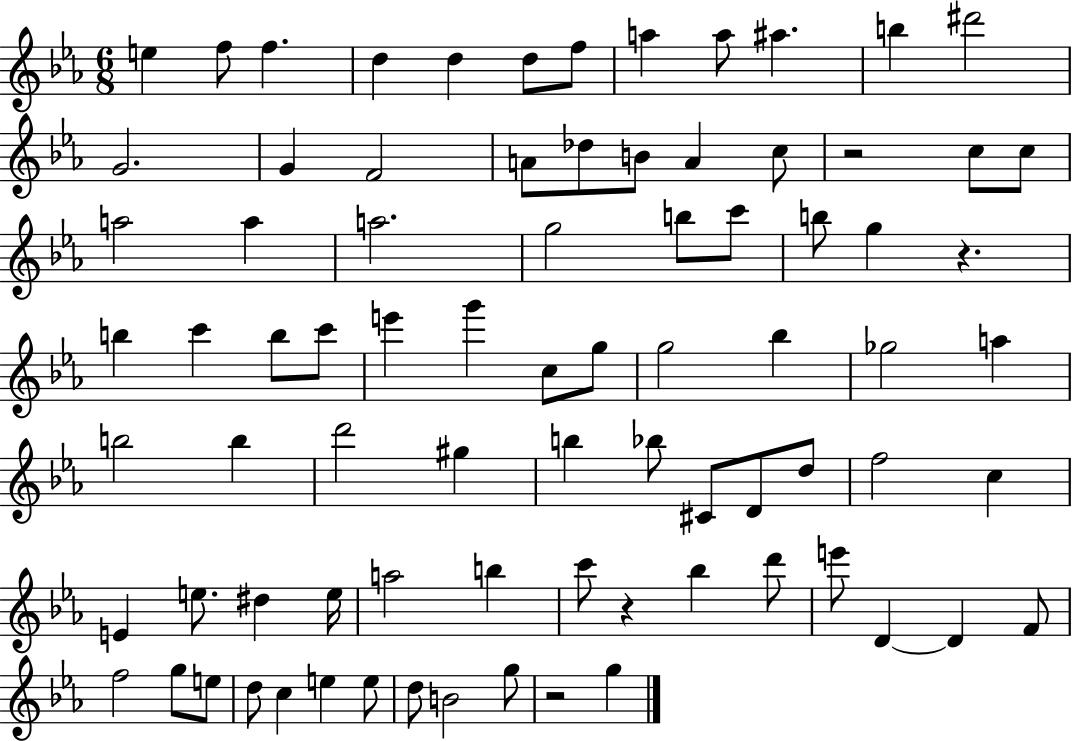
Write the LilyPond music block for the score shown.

{
  \clef treble
  \numericTimeSignature
  \time 6/8
  \key ees \major
  e''4 f''8 f''4. | d''4 d''4 d''8 f''8 | a''4 a''8 ais''4. | b''4 dis'''2 | \break g'2. | g'4 f'2 | a'8 des''8 b'8 a'4 c''8 | r2 c''8 c''8 | \break a''2 a''4 | a''2. | g''2 b''8 c'''8 | b''8 g''4 r4. | \break b''4 c'''4 b''8 c'''8 | e'''4 g'''4 c''8 g''8 | g''2 bes''4 | ges''2 a''4 | \break b''2 b''4 | d'''2 gis''4 | b''4 bes''8 cis'8 d'8 d''8 | f''2 c''4 | \break e'4 e''8. dis''4 e''16 | a''2 b''4 | c'''8 r4 bes''4 d'''8 | e'''8 d'4~ d'4 f'8 | \break f''2 g''8 e''8 | d''8 c''4 e''4 e''8 | d''8 b'2 g''8 | r2 g''4 | \break \bar "|."
}